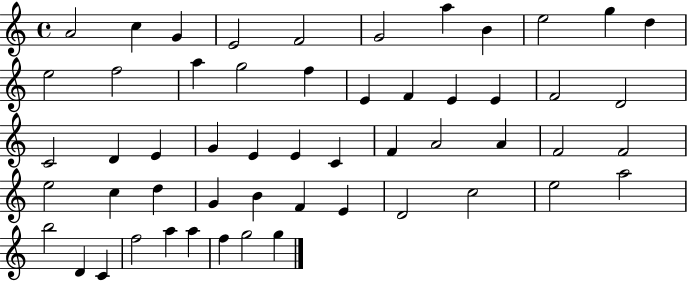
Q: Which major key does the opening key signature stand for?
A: C major